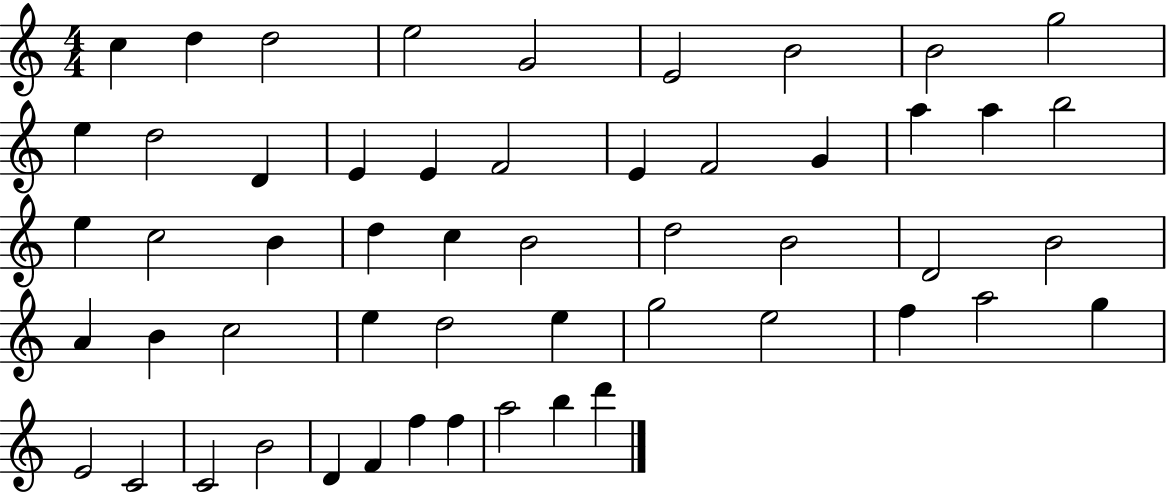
{
  \clef treble
  \numericTimeSignature
  \time 4/4
  \key c \major
  c''4 d''4 d''2 | e''2 g'2 | e'2 b'2 | b'2 g''2 | \break e''4 d''2 d'4 | e'4 e'4 f'2 | e'4 f'2 g'4 | a''4 a''4 b''2 | \break e''4 c''2 b'4 | d''4 c''4 b'2 | d''2 b'2 | d'2 b'2 | \break a'4 b'4 c''2 | e''4 d''2 e''4 | g''2 e''2 | f''4 a''2 g''4 | \break e'2 c'2 | c'2 b'2 | d'4 f'4 f''4 f''4 | a''2 b''4 d'''4 | \break \bar "|."
}